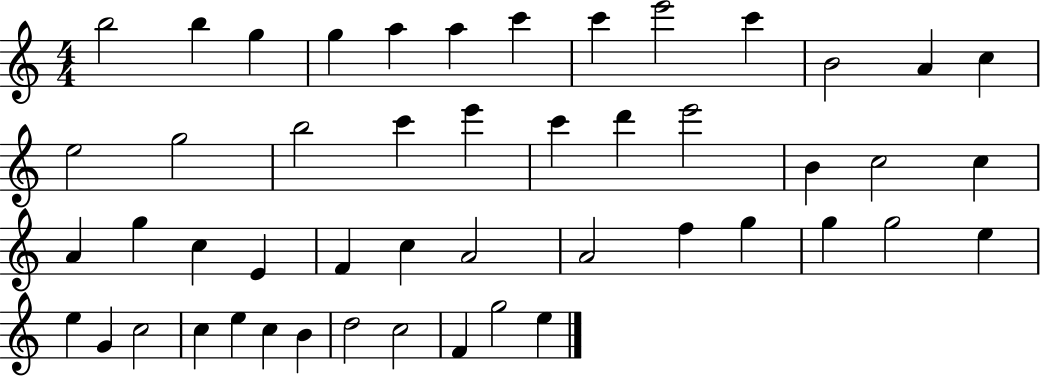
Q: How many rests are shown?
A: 0